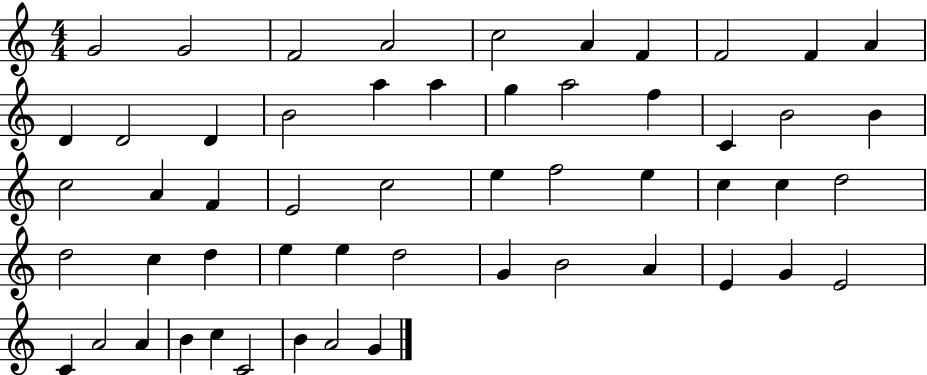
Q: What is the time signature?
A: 4/4